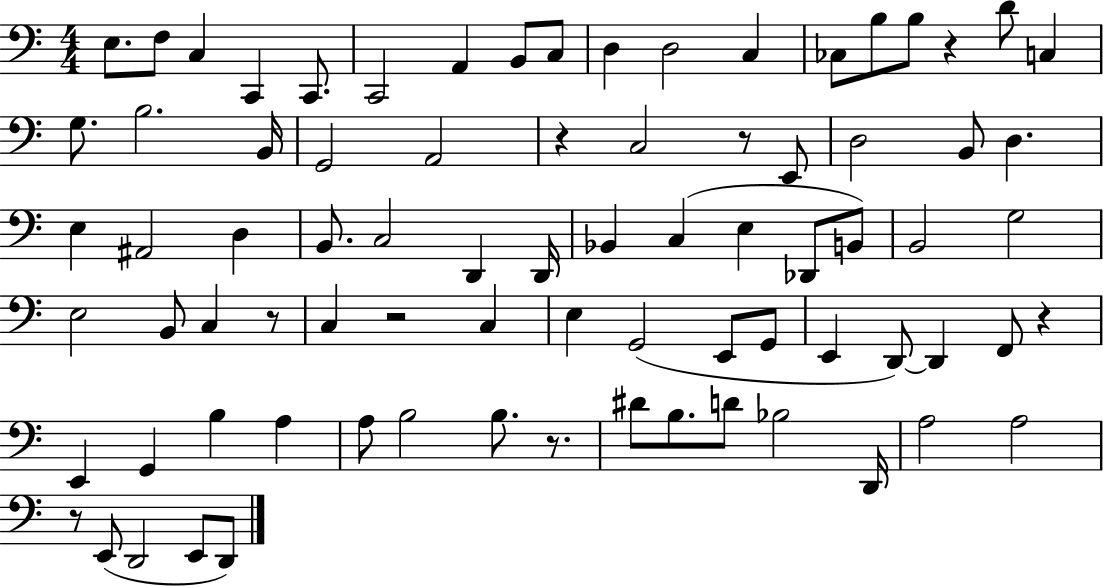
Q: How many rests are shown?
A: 8